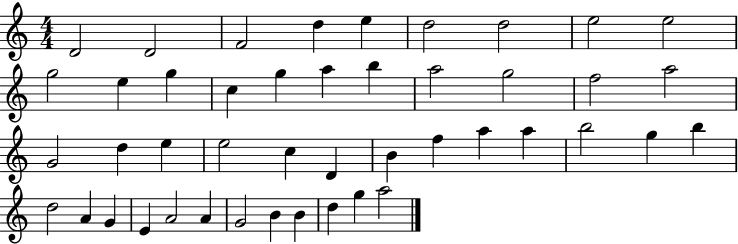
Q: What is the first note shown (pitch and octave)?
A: D4